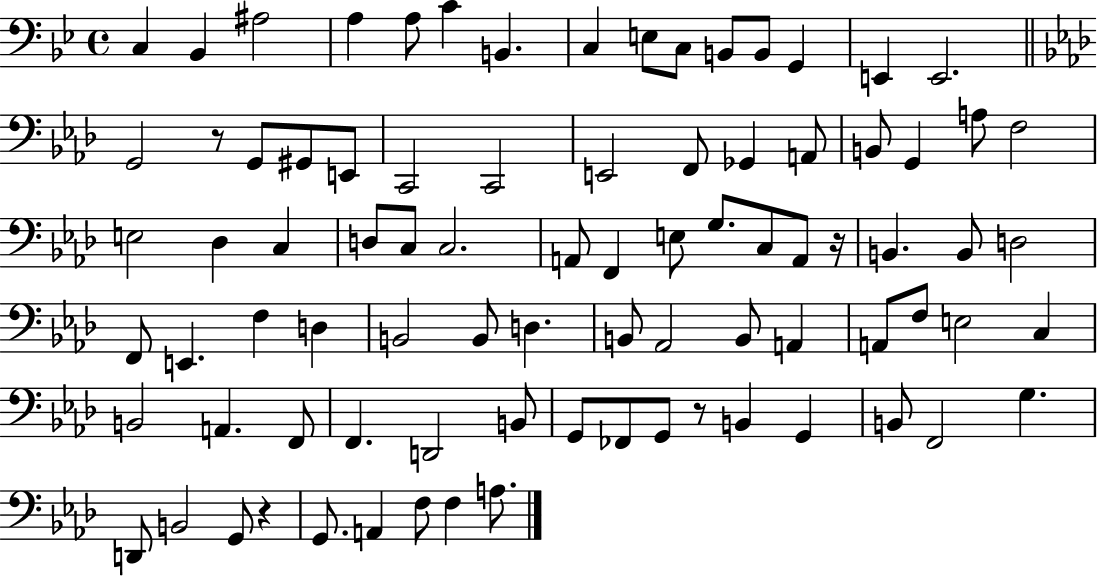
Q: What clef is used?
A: bass